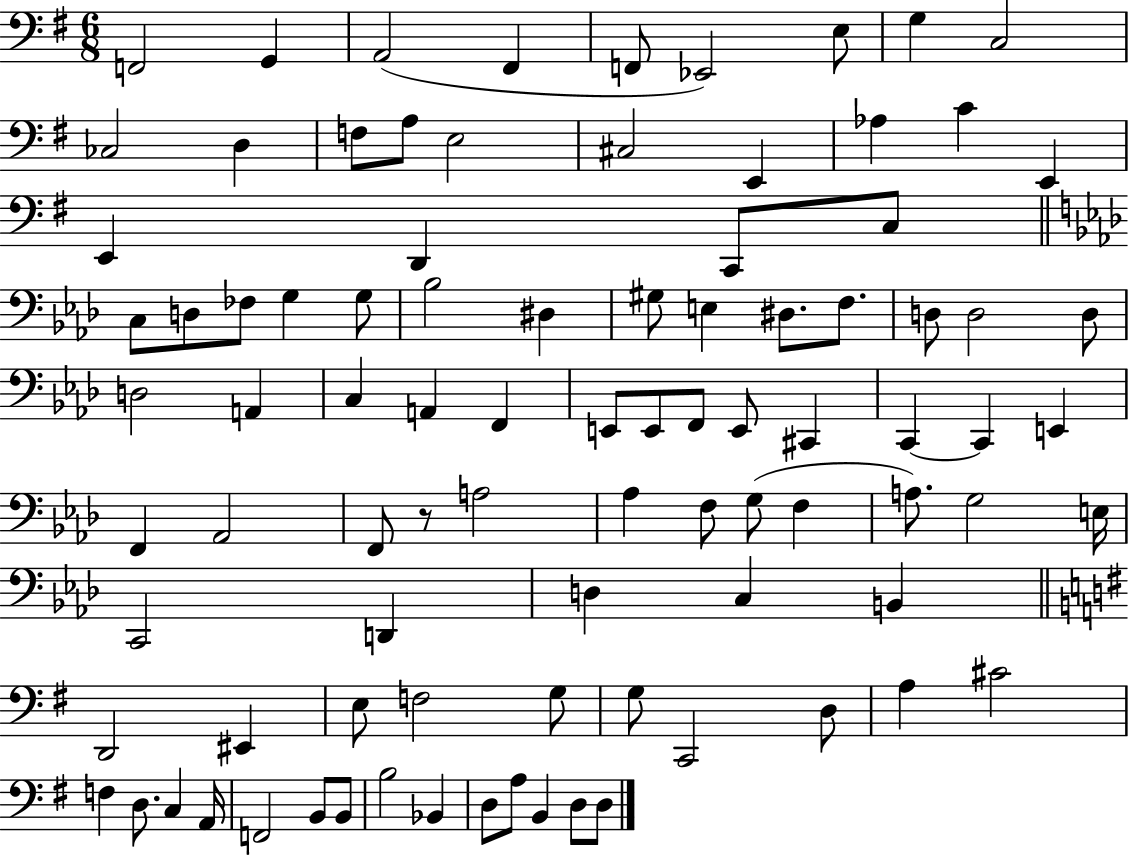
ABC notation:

X:1
T:
M:6/8
L:1/8
K:G clef=bass
=F,,4 G,,2 | (A,,4 F,,2 | =F,, _E,,4) =E, | G,2 C,4 |
_C,4 D,2 | =F, A, E,4 | ^C,4 E,,2 | _A,2 C2 E,,2 |
E,,2 D,,2 C,, C, ||
K:Ab clef=bass
C, =D, _F, G,2 G, | B,4 ^D,2 | ^G, =E,2 ^D,3/2 F,3/2 | =D, =D,4 =D, |
=D,4 =A,,2 | C,2 =A,,2 F,,2 | =E,, =E,, F,, =E,, ^C,,2 | C,,2- C,,2 =E,,2 |
F,,2 A,,4 | F,, z =A,4 | A,2 F, (G, F,2 | =A,3/2) G,4 =E,/2 |
C,,4 =D,,2 | =D,2 C,2 =B,,2 ||
K:Em clef=bass
D,,4 ^E,,2 | E, =F,4 G, | G, C,,4 D, | A,2 ^C4 |
=F,2 D,3/2 C,2 A,,/2 | =F,,4 B,, B,, | B,4 _B,,2 | D, A, B,,2 D, D, |]